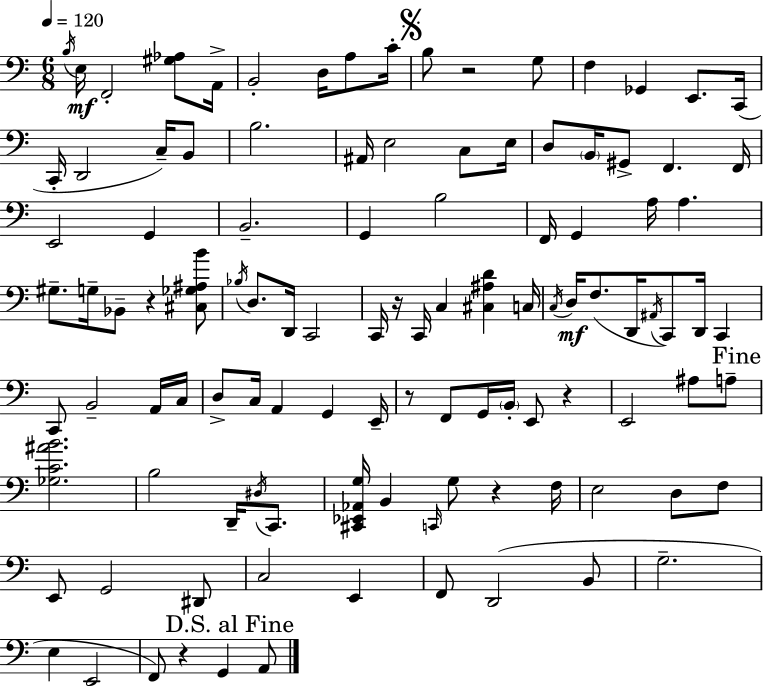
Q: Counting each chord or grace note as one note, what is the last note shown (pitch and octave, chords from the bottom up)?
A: A2